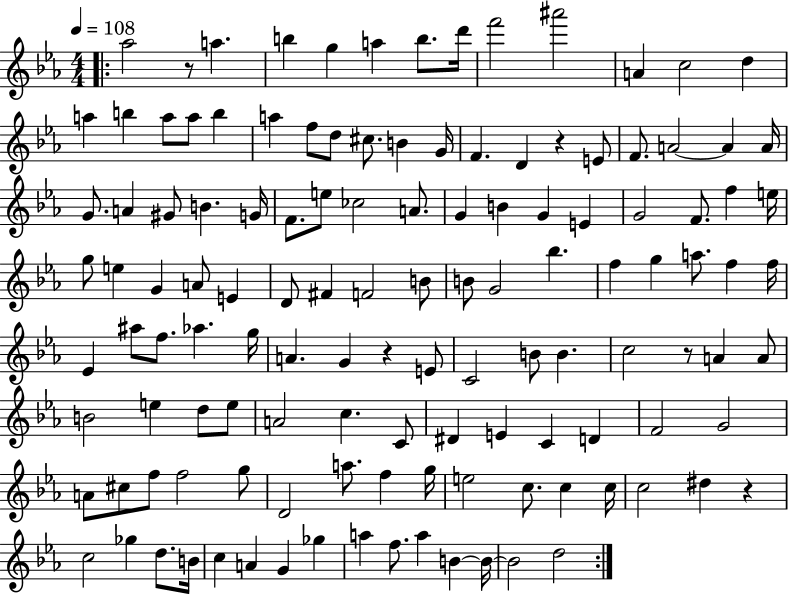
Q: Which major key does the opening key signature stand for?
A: Eb major